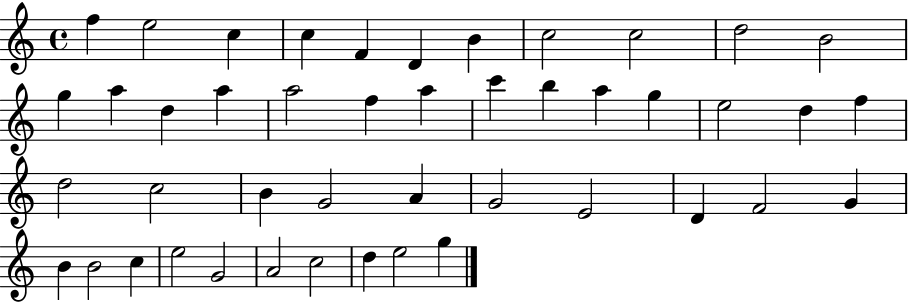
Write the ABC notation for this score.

X:1
T:
M:C
L:1/8
K:C
f2 e4 c2 | c2 F2 D2 B2 | c4 c4 | d4 B4 |
g2 a2 d2 a2 | a4 f2 a2 | c'2 b2 a2 g2 | e4 d2 f2 |
d4 c4 | B2 G4 A2 | G4 E4 | D2 F4 G2 |
B2 B4 c2 | e4 G4 | A4 c4 | d2 e4 g2 |]